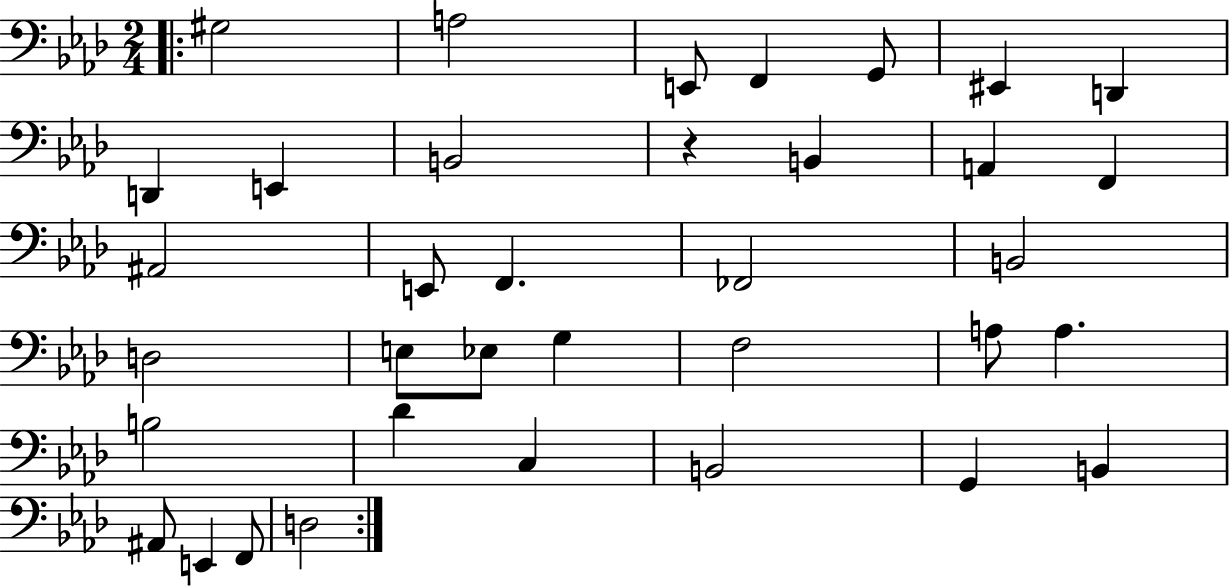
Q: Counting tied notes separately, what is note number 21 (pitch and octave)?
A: Eb3